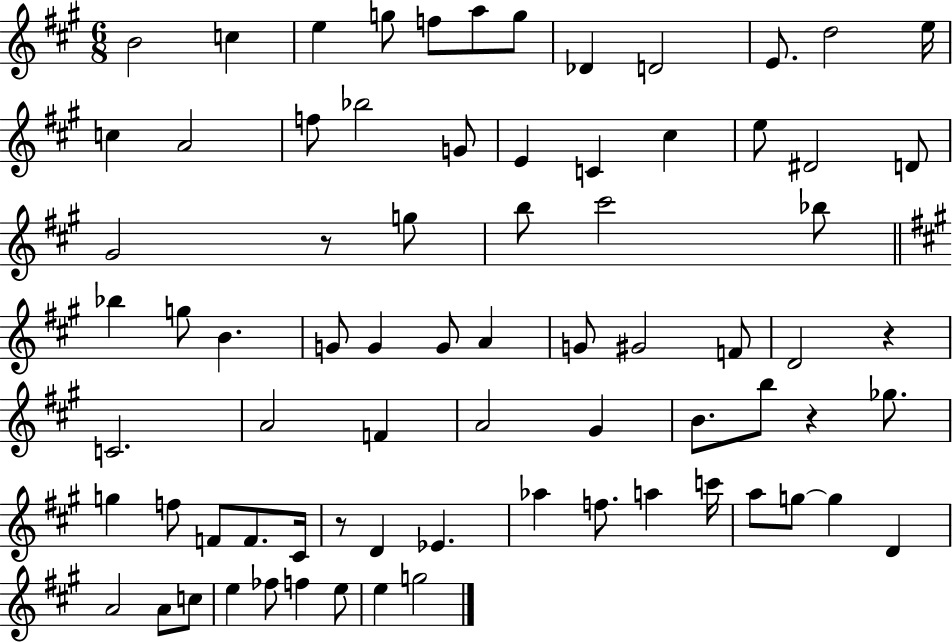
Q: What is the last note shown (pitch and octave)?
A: G5